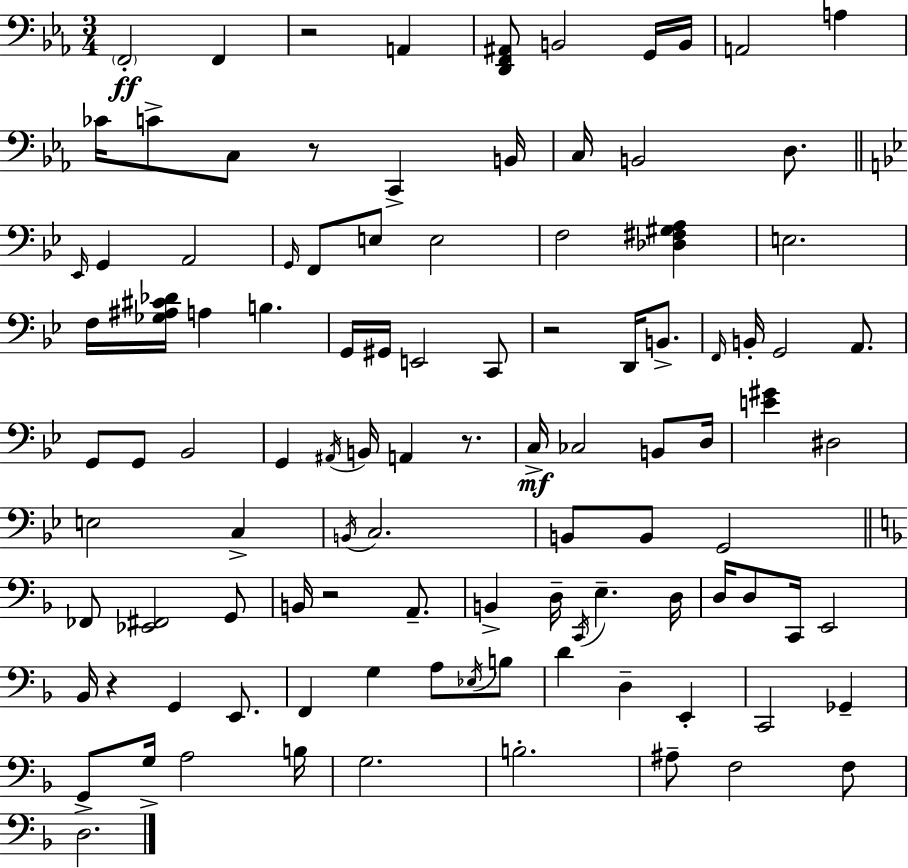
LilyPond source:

{
  \clef bass
  \numericTimeSignature
  \time 3/4
  \key ees \major
  \parenthesize f,2-.\ff f,4 | r2 a,4 | <d, f, ais,>8 b,2 g,16 b,16 | a,2 a4 | \break ces'16 c'8-> c8 r8 c,4-> b,16 | c16 b,2 d8. | \bar "||" \break \key g \minor \grace { ees,16 } g,4 a,2 | \grace { g,16 } f,8 e8 e2 | f2 <des fis gis a>4 | e2. | \break f16 <ges ais cis' des'>16 a4 b4. | g,16 gis,16 e,2 c,8 | r2 d,16 b,8.-> | \grace { f,16 } b,16-. g,2 a,8. | \break g,8 g,8 bes,2 | g,4 \acciaccatura { ais,16 } b,16 a,4 r8. | c16->\mf ces2 b,8 d16 | <e' gis'>4 dis2 | \break e2 c4-> | \acciaccatura { b,16 } c2. | b,8 b,8 g,2 | \bar "||" \break \key d \minor fes,8 <ees, fis,>2 g,8 | b,16 r2 a,8.-- | b,4-> d16-- \acciaccatura { c,16 } e4.-- d16 | d16 d8 c,16 e,2 | \break bes,16 r4 g,4 e,8. | f,4 g4 a8 \acciaccatura { ees16 } b8 | d'4 d4-- e,4-. | c,2 ges,4-- | \break g,8-> g16-> a2 b16 | g2. | b2.-. | ais8-- f2 f8 | \break d2. | \bar "|."
}